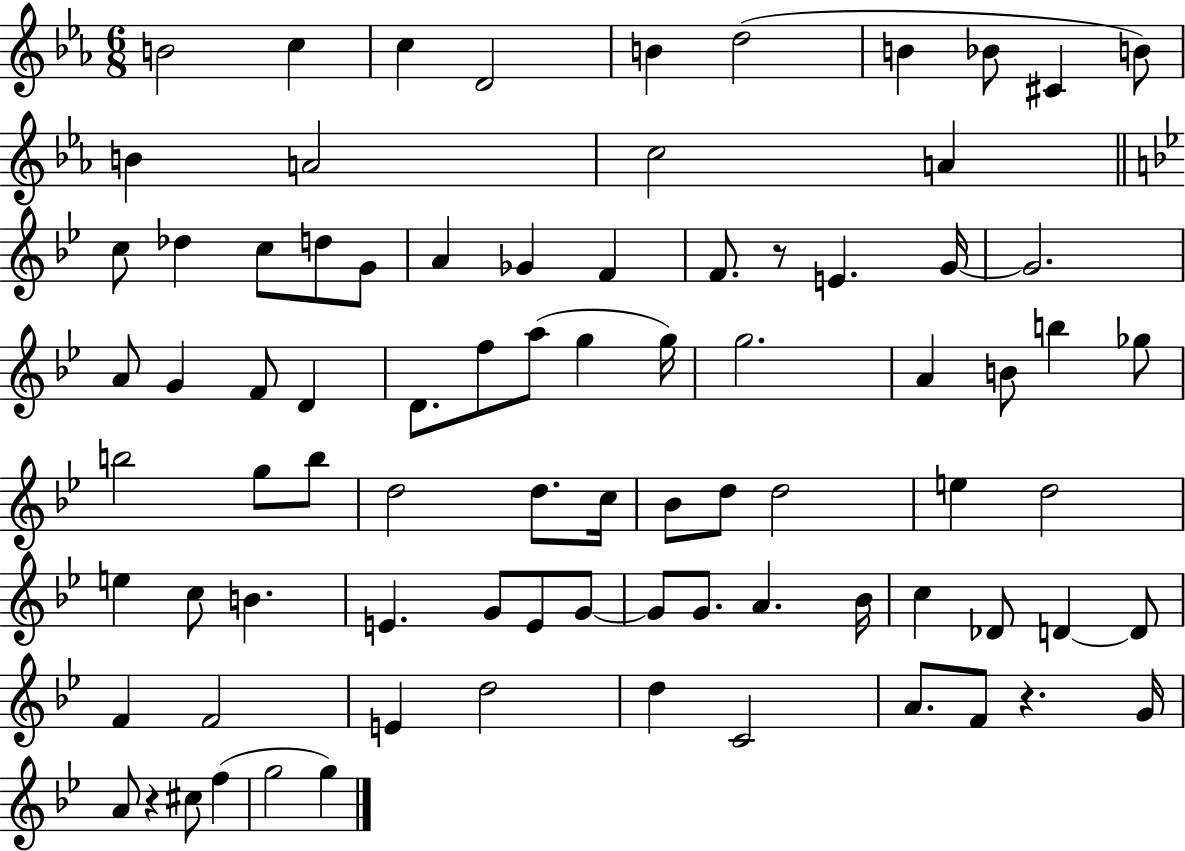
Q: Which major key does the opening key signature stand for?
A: Eb major